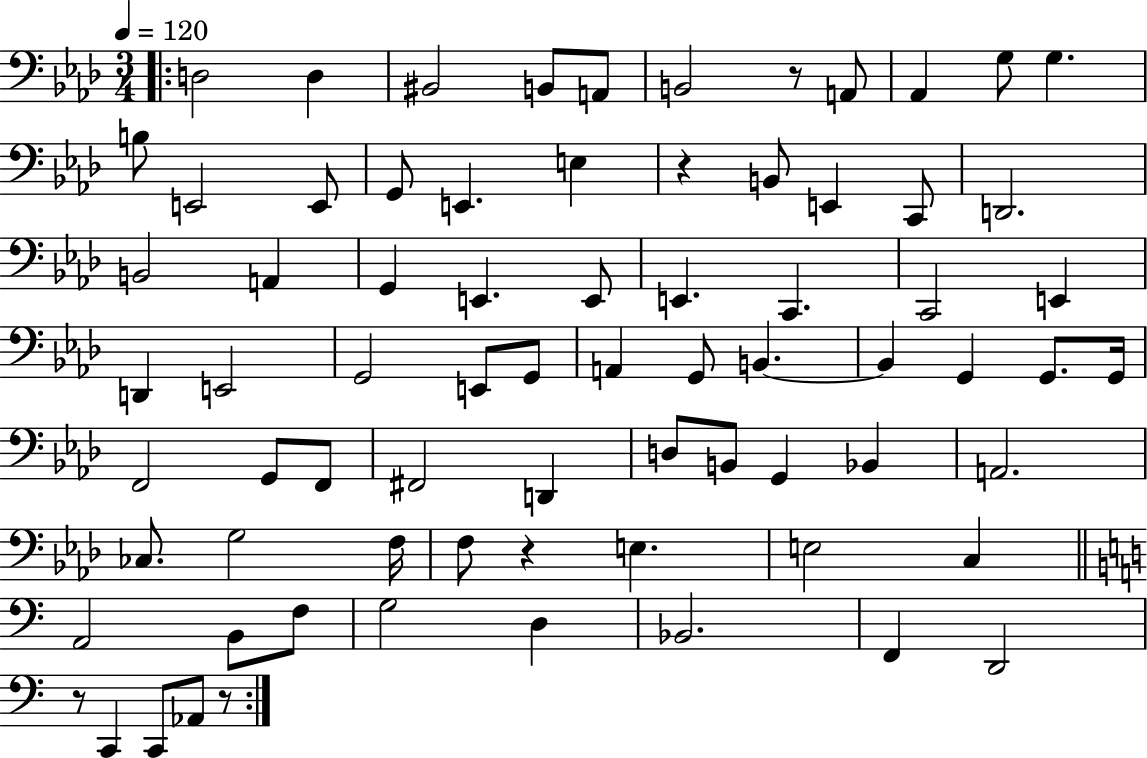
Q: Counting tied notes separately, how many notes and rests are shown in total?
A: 74